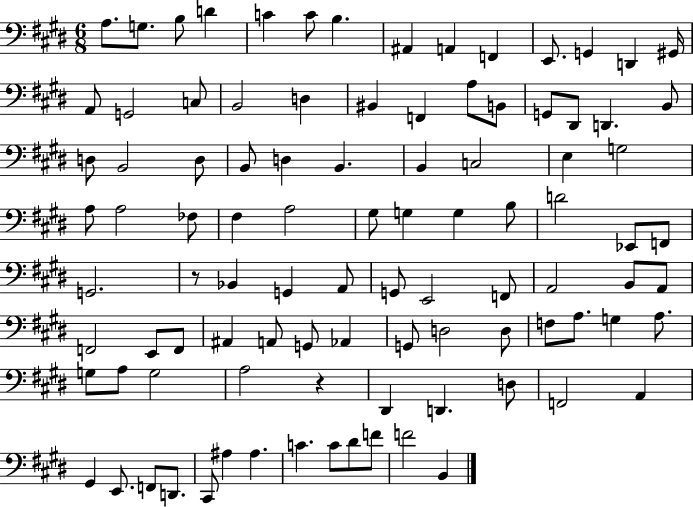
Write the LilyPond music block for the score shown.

{
  \clef bass
  \numericTimeSignature
  \time 6/8
  \key e \major
  a8. g8. b8 d'4 | c'4 c'8 b4. | ais,4 a,4 f,4 | e,8. g,4 d,4 gis,16 | \break a,8 g,2 c8 | b,2 d4 | bis,4 f,4 a8 b,8 | g,8 dis,8 d,4. b,8 | \break d8 b,2 d8 | b,8 d4 b,4. | b,4 c2 | e4 g2 | \break a8 a2 fes8 | fis4 a2 | gis8 g4 g4 b8 | d'2 ees,8 f,8 | \break g,2. | r8 bes,4 g,4 a,8 | g,8 e,2 f,8 | a,2 b,8 a,8 | \break f,2 e,8 f,8 | ais,4 a,8 g,8 aes,4 | g,8 d2 d8 | f8 a8. g4 a8. | \break g8 a8 g2 | a2 r4 | dis,4 d,4. d8 | f,2 a,4 | \break gis,4 e,8. f,8 d,8. | cis,8 ais4 ais4. | c'4. c'8 dis'8 f'8 | f'2 b,4 | \break \bar "|."
}